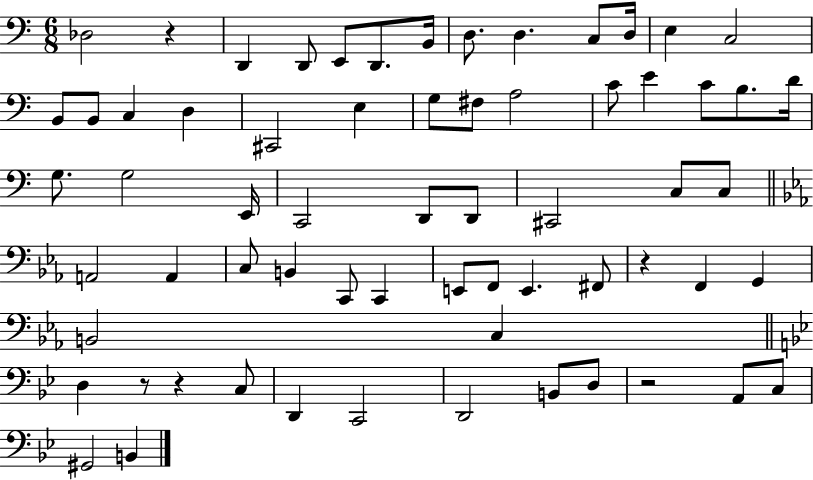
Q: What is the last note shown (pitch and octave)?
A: B2